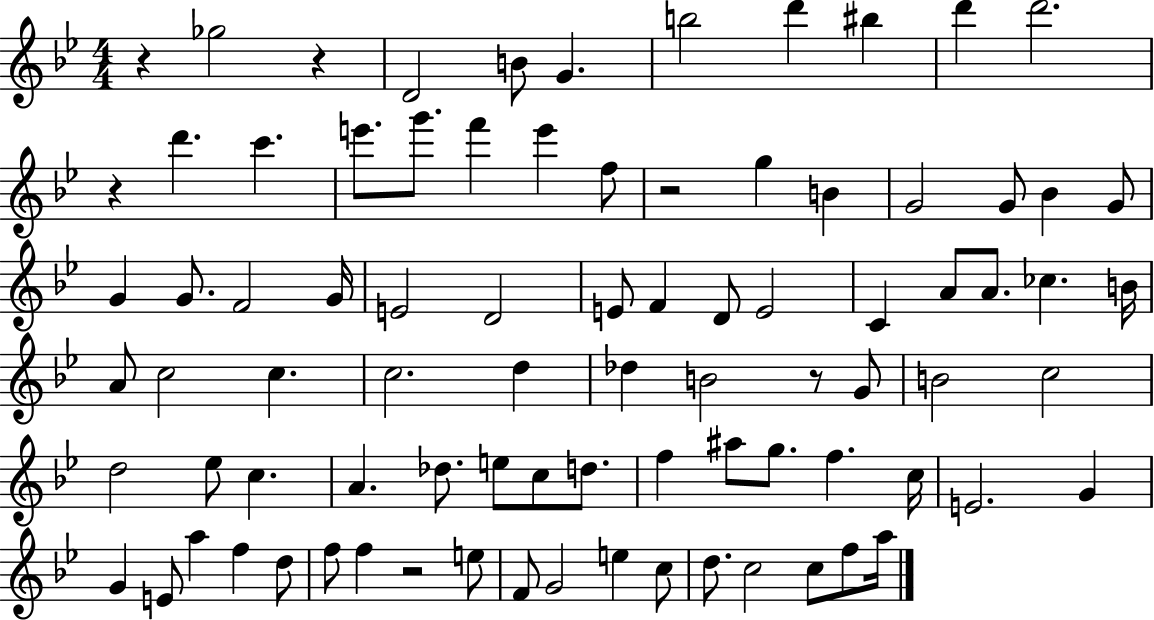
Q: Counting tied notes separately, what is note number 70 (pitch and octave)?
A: E5